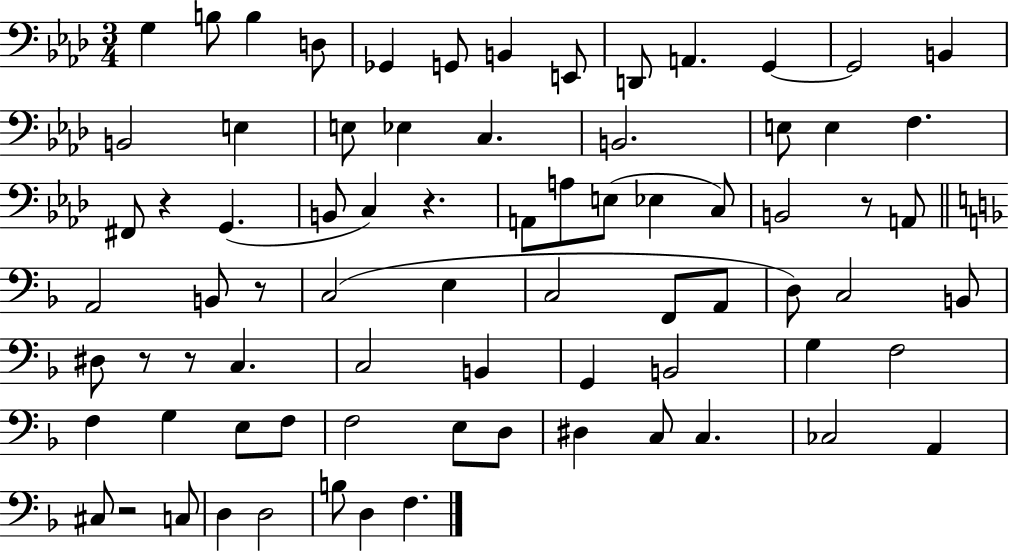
{
  \clef bass
  \numericTimeSignature
  \time 3/4
  \key aes \major
  g4 b8 b4 d8 | ges,4 g,8 b,4 e,8 | d,8 a,4. g,4~ | g,2 b,4 | \break b,2 e4 | e8 ees4 c4. | b,2. | e8 e4 f4. | \break fis,8 r4 g,4.( | b,8 c4) r4. | a,8 a8 e8( ees4 c8) | b,2 r8 a,8 | \break \bar "||" \break \key f \major a,2 b,8 r8 | c2( e4 | c2 f,8 a,8 | d8) c2 b,8 | \break dis8 r8 r8 c4. | c2 b,4 | g,4 b,2 | g4 f2 | \break f4 g4 e8 f8 | f2 e8 d8 | dis4 c8 c4. | ces2 a,4 | \break cis8 r2 c8 | d4 d2 | b8 d4 f4. | \bar "|."
}